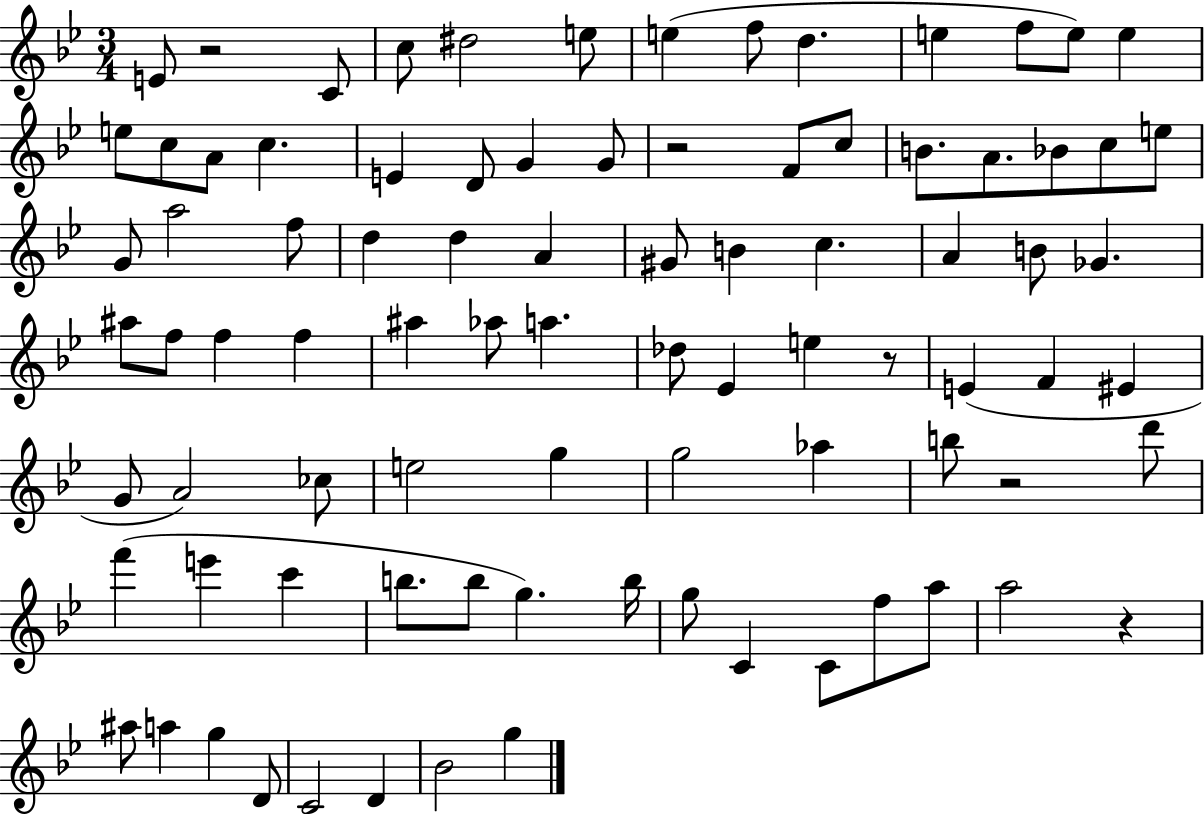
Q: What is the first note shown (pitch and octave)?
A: E4